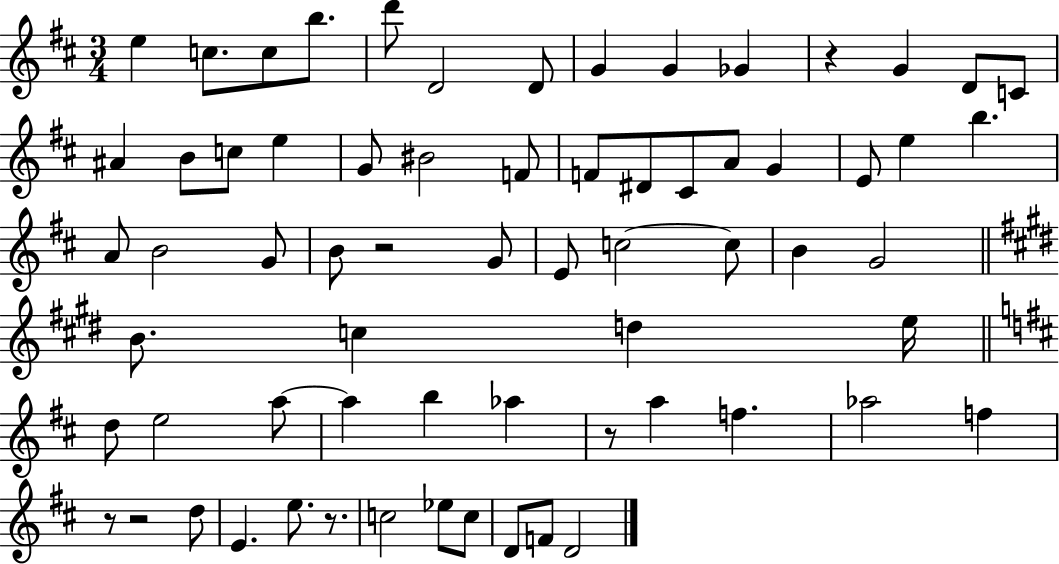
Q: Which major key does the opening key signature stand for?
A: D major